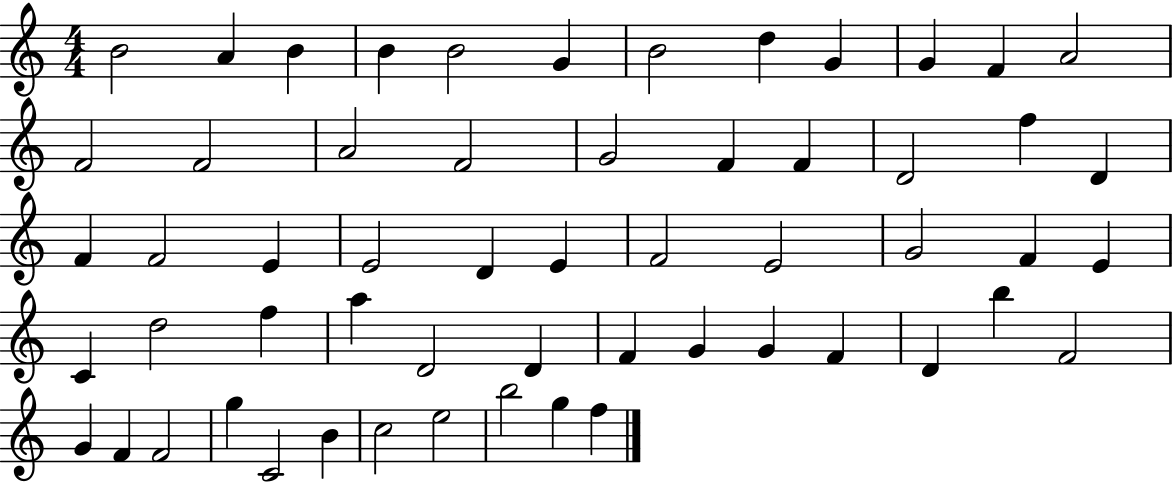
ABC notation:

X:1
T:
M:4/4
L:1/8
K:C
B4 A2 B2 | B2 B4 G2 | B4 d2 G2 | G2 F2 A4 |
F4 F4 | A4 F4 | G4 F2 F2 | D4 f2 D2 |
F2 F4 E2 | E4 D2 E2 | F4 E4 | G4 F2 E2 |
C2 d4 f2 | a2 D4 D2 | F2 G2 G2 F2 | D2 b2 F4 |
G2 F2 F4 | g2 C4 B2 | c4 e4 | b4 g2 f2 |]